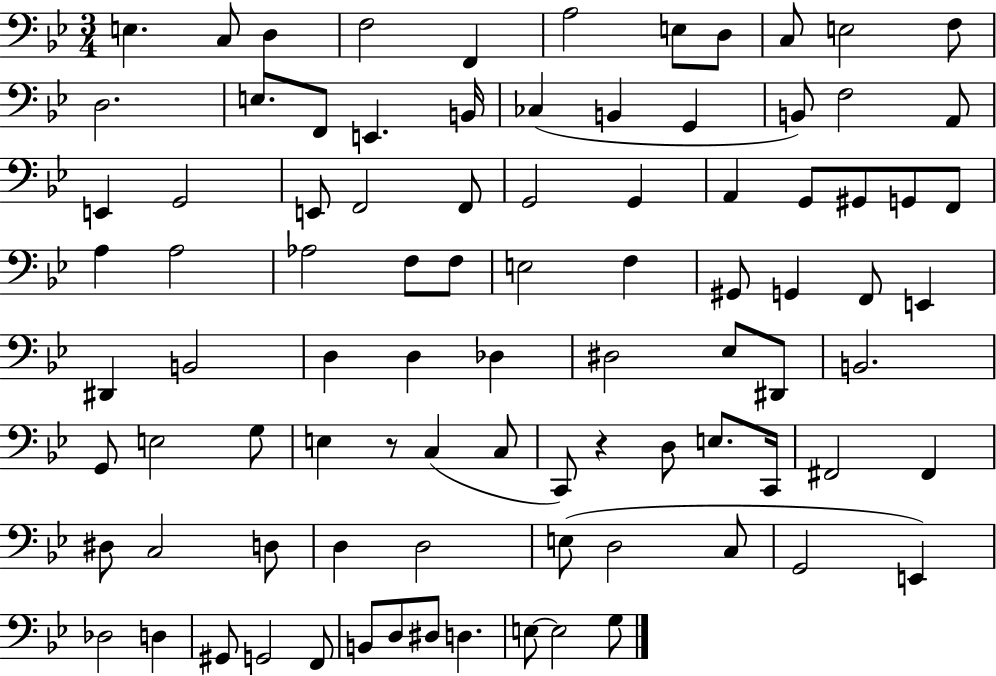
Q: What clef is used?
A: bass